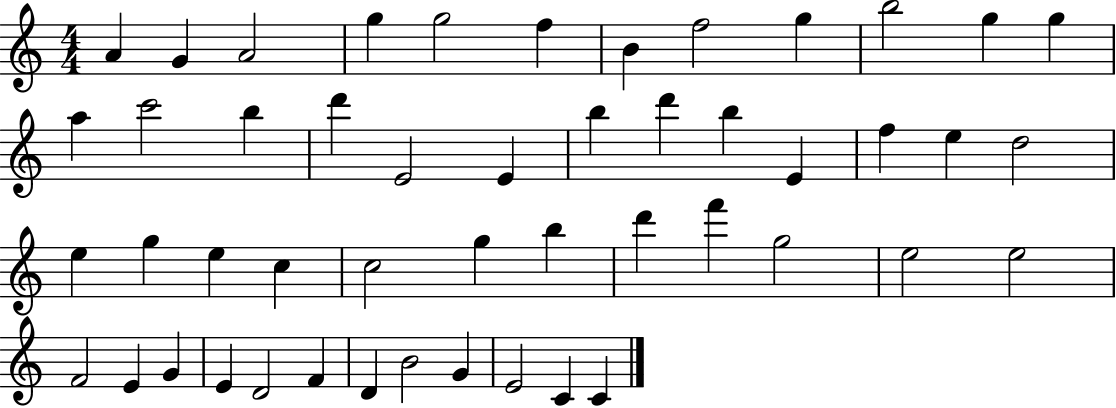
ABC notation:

X:1
T:
M:4/4
L:1/8
K:C
A2 G2 A4 | g2 g4 f2 | B2 f4 g2 | b4 g2 g2 |
a2 c'4 b2 | d'2 E4 E2 | b2 d'2 b2 E2 | f2 e2 d4 |
e2 g2 e2 c2 | c4 g2 b2 | d'2 f'2 g4 | e4 e4 |
F4 E2 G2 | E2 D4 F2 | D2 B4 G2 | E4 C2 C2 |]